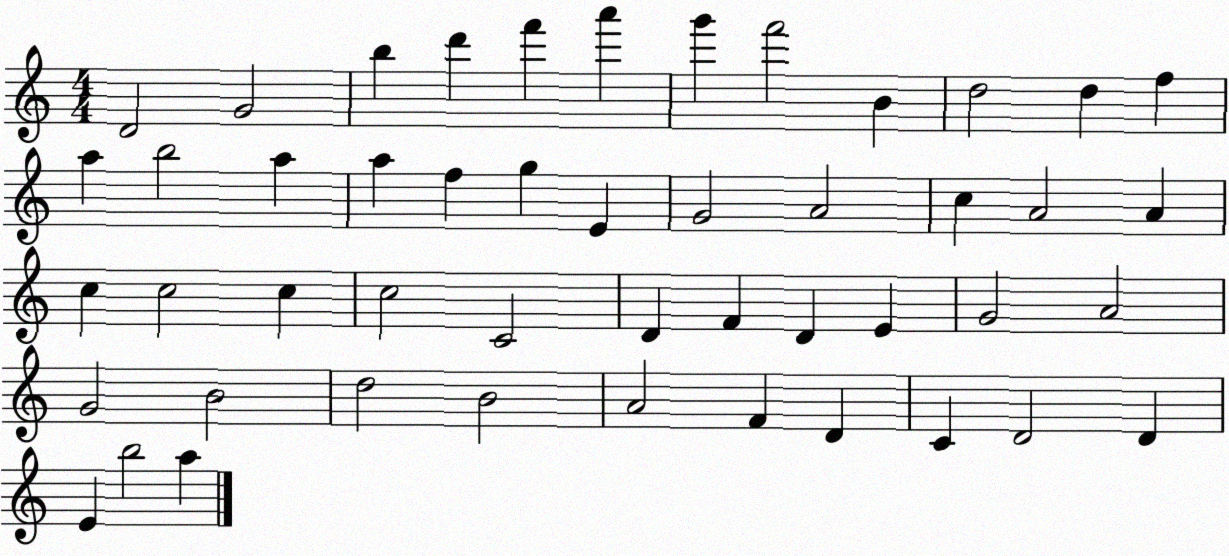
X:1
T:
M:4/4
L:1/8
K:C
D4 G4 | b2 d'2 f'2 a'2 | g'2 f'4 B2 | d4 d2 f2 |
a2 b4 a2 | a2 f2 g2 E2 | G4 A4 | c2 A4 A2 |
c2 c4 c2 | c4 C4 | D2 F2 D2 E2 | G4 A4 |
G4 B4 | d4 B4 | A4 F2 D2 | C2 D4 D2 |
E2 b4 a2 |]